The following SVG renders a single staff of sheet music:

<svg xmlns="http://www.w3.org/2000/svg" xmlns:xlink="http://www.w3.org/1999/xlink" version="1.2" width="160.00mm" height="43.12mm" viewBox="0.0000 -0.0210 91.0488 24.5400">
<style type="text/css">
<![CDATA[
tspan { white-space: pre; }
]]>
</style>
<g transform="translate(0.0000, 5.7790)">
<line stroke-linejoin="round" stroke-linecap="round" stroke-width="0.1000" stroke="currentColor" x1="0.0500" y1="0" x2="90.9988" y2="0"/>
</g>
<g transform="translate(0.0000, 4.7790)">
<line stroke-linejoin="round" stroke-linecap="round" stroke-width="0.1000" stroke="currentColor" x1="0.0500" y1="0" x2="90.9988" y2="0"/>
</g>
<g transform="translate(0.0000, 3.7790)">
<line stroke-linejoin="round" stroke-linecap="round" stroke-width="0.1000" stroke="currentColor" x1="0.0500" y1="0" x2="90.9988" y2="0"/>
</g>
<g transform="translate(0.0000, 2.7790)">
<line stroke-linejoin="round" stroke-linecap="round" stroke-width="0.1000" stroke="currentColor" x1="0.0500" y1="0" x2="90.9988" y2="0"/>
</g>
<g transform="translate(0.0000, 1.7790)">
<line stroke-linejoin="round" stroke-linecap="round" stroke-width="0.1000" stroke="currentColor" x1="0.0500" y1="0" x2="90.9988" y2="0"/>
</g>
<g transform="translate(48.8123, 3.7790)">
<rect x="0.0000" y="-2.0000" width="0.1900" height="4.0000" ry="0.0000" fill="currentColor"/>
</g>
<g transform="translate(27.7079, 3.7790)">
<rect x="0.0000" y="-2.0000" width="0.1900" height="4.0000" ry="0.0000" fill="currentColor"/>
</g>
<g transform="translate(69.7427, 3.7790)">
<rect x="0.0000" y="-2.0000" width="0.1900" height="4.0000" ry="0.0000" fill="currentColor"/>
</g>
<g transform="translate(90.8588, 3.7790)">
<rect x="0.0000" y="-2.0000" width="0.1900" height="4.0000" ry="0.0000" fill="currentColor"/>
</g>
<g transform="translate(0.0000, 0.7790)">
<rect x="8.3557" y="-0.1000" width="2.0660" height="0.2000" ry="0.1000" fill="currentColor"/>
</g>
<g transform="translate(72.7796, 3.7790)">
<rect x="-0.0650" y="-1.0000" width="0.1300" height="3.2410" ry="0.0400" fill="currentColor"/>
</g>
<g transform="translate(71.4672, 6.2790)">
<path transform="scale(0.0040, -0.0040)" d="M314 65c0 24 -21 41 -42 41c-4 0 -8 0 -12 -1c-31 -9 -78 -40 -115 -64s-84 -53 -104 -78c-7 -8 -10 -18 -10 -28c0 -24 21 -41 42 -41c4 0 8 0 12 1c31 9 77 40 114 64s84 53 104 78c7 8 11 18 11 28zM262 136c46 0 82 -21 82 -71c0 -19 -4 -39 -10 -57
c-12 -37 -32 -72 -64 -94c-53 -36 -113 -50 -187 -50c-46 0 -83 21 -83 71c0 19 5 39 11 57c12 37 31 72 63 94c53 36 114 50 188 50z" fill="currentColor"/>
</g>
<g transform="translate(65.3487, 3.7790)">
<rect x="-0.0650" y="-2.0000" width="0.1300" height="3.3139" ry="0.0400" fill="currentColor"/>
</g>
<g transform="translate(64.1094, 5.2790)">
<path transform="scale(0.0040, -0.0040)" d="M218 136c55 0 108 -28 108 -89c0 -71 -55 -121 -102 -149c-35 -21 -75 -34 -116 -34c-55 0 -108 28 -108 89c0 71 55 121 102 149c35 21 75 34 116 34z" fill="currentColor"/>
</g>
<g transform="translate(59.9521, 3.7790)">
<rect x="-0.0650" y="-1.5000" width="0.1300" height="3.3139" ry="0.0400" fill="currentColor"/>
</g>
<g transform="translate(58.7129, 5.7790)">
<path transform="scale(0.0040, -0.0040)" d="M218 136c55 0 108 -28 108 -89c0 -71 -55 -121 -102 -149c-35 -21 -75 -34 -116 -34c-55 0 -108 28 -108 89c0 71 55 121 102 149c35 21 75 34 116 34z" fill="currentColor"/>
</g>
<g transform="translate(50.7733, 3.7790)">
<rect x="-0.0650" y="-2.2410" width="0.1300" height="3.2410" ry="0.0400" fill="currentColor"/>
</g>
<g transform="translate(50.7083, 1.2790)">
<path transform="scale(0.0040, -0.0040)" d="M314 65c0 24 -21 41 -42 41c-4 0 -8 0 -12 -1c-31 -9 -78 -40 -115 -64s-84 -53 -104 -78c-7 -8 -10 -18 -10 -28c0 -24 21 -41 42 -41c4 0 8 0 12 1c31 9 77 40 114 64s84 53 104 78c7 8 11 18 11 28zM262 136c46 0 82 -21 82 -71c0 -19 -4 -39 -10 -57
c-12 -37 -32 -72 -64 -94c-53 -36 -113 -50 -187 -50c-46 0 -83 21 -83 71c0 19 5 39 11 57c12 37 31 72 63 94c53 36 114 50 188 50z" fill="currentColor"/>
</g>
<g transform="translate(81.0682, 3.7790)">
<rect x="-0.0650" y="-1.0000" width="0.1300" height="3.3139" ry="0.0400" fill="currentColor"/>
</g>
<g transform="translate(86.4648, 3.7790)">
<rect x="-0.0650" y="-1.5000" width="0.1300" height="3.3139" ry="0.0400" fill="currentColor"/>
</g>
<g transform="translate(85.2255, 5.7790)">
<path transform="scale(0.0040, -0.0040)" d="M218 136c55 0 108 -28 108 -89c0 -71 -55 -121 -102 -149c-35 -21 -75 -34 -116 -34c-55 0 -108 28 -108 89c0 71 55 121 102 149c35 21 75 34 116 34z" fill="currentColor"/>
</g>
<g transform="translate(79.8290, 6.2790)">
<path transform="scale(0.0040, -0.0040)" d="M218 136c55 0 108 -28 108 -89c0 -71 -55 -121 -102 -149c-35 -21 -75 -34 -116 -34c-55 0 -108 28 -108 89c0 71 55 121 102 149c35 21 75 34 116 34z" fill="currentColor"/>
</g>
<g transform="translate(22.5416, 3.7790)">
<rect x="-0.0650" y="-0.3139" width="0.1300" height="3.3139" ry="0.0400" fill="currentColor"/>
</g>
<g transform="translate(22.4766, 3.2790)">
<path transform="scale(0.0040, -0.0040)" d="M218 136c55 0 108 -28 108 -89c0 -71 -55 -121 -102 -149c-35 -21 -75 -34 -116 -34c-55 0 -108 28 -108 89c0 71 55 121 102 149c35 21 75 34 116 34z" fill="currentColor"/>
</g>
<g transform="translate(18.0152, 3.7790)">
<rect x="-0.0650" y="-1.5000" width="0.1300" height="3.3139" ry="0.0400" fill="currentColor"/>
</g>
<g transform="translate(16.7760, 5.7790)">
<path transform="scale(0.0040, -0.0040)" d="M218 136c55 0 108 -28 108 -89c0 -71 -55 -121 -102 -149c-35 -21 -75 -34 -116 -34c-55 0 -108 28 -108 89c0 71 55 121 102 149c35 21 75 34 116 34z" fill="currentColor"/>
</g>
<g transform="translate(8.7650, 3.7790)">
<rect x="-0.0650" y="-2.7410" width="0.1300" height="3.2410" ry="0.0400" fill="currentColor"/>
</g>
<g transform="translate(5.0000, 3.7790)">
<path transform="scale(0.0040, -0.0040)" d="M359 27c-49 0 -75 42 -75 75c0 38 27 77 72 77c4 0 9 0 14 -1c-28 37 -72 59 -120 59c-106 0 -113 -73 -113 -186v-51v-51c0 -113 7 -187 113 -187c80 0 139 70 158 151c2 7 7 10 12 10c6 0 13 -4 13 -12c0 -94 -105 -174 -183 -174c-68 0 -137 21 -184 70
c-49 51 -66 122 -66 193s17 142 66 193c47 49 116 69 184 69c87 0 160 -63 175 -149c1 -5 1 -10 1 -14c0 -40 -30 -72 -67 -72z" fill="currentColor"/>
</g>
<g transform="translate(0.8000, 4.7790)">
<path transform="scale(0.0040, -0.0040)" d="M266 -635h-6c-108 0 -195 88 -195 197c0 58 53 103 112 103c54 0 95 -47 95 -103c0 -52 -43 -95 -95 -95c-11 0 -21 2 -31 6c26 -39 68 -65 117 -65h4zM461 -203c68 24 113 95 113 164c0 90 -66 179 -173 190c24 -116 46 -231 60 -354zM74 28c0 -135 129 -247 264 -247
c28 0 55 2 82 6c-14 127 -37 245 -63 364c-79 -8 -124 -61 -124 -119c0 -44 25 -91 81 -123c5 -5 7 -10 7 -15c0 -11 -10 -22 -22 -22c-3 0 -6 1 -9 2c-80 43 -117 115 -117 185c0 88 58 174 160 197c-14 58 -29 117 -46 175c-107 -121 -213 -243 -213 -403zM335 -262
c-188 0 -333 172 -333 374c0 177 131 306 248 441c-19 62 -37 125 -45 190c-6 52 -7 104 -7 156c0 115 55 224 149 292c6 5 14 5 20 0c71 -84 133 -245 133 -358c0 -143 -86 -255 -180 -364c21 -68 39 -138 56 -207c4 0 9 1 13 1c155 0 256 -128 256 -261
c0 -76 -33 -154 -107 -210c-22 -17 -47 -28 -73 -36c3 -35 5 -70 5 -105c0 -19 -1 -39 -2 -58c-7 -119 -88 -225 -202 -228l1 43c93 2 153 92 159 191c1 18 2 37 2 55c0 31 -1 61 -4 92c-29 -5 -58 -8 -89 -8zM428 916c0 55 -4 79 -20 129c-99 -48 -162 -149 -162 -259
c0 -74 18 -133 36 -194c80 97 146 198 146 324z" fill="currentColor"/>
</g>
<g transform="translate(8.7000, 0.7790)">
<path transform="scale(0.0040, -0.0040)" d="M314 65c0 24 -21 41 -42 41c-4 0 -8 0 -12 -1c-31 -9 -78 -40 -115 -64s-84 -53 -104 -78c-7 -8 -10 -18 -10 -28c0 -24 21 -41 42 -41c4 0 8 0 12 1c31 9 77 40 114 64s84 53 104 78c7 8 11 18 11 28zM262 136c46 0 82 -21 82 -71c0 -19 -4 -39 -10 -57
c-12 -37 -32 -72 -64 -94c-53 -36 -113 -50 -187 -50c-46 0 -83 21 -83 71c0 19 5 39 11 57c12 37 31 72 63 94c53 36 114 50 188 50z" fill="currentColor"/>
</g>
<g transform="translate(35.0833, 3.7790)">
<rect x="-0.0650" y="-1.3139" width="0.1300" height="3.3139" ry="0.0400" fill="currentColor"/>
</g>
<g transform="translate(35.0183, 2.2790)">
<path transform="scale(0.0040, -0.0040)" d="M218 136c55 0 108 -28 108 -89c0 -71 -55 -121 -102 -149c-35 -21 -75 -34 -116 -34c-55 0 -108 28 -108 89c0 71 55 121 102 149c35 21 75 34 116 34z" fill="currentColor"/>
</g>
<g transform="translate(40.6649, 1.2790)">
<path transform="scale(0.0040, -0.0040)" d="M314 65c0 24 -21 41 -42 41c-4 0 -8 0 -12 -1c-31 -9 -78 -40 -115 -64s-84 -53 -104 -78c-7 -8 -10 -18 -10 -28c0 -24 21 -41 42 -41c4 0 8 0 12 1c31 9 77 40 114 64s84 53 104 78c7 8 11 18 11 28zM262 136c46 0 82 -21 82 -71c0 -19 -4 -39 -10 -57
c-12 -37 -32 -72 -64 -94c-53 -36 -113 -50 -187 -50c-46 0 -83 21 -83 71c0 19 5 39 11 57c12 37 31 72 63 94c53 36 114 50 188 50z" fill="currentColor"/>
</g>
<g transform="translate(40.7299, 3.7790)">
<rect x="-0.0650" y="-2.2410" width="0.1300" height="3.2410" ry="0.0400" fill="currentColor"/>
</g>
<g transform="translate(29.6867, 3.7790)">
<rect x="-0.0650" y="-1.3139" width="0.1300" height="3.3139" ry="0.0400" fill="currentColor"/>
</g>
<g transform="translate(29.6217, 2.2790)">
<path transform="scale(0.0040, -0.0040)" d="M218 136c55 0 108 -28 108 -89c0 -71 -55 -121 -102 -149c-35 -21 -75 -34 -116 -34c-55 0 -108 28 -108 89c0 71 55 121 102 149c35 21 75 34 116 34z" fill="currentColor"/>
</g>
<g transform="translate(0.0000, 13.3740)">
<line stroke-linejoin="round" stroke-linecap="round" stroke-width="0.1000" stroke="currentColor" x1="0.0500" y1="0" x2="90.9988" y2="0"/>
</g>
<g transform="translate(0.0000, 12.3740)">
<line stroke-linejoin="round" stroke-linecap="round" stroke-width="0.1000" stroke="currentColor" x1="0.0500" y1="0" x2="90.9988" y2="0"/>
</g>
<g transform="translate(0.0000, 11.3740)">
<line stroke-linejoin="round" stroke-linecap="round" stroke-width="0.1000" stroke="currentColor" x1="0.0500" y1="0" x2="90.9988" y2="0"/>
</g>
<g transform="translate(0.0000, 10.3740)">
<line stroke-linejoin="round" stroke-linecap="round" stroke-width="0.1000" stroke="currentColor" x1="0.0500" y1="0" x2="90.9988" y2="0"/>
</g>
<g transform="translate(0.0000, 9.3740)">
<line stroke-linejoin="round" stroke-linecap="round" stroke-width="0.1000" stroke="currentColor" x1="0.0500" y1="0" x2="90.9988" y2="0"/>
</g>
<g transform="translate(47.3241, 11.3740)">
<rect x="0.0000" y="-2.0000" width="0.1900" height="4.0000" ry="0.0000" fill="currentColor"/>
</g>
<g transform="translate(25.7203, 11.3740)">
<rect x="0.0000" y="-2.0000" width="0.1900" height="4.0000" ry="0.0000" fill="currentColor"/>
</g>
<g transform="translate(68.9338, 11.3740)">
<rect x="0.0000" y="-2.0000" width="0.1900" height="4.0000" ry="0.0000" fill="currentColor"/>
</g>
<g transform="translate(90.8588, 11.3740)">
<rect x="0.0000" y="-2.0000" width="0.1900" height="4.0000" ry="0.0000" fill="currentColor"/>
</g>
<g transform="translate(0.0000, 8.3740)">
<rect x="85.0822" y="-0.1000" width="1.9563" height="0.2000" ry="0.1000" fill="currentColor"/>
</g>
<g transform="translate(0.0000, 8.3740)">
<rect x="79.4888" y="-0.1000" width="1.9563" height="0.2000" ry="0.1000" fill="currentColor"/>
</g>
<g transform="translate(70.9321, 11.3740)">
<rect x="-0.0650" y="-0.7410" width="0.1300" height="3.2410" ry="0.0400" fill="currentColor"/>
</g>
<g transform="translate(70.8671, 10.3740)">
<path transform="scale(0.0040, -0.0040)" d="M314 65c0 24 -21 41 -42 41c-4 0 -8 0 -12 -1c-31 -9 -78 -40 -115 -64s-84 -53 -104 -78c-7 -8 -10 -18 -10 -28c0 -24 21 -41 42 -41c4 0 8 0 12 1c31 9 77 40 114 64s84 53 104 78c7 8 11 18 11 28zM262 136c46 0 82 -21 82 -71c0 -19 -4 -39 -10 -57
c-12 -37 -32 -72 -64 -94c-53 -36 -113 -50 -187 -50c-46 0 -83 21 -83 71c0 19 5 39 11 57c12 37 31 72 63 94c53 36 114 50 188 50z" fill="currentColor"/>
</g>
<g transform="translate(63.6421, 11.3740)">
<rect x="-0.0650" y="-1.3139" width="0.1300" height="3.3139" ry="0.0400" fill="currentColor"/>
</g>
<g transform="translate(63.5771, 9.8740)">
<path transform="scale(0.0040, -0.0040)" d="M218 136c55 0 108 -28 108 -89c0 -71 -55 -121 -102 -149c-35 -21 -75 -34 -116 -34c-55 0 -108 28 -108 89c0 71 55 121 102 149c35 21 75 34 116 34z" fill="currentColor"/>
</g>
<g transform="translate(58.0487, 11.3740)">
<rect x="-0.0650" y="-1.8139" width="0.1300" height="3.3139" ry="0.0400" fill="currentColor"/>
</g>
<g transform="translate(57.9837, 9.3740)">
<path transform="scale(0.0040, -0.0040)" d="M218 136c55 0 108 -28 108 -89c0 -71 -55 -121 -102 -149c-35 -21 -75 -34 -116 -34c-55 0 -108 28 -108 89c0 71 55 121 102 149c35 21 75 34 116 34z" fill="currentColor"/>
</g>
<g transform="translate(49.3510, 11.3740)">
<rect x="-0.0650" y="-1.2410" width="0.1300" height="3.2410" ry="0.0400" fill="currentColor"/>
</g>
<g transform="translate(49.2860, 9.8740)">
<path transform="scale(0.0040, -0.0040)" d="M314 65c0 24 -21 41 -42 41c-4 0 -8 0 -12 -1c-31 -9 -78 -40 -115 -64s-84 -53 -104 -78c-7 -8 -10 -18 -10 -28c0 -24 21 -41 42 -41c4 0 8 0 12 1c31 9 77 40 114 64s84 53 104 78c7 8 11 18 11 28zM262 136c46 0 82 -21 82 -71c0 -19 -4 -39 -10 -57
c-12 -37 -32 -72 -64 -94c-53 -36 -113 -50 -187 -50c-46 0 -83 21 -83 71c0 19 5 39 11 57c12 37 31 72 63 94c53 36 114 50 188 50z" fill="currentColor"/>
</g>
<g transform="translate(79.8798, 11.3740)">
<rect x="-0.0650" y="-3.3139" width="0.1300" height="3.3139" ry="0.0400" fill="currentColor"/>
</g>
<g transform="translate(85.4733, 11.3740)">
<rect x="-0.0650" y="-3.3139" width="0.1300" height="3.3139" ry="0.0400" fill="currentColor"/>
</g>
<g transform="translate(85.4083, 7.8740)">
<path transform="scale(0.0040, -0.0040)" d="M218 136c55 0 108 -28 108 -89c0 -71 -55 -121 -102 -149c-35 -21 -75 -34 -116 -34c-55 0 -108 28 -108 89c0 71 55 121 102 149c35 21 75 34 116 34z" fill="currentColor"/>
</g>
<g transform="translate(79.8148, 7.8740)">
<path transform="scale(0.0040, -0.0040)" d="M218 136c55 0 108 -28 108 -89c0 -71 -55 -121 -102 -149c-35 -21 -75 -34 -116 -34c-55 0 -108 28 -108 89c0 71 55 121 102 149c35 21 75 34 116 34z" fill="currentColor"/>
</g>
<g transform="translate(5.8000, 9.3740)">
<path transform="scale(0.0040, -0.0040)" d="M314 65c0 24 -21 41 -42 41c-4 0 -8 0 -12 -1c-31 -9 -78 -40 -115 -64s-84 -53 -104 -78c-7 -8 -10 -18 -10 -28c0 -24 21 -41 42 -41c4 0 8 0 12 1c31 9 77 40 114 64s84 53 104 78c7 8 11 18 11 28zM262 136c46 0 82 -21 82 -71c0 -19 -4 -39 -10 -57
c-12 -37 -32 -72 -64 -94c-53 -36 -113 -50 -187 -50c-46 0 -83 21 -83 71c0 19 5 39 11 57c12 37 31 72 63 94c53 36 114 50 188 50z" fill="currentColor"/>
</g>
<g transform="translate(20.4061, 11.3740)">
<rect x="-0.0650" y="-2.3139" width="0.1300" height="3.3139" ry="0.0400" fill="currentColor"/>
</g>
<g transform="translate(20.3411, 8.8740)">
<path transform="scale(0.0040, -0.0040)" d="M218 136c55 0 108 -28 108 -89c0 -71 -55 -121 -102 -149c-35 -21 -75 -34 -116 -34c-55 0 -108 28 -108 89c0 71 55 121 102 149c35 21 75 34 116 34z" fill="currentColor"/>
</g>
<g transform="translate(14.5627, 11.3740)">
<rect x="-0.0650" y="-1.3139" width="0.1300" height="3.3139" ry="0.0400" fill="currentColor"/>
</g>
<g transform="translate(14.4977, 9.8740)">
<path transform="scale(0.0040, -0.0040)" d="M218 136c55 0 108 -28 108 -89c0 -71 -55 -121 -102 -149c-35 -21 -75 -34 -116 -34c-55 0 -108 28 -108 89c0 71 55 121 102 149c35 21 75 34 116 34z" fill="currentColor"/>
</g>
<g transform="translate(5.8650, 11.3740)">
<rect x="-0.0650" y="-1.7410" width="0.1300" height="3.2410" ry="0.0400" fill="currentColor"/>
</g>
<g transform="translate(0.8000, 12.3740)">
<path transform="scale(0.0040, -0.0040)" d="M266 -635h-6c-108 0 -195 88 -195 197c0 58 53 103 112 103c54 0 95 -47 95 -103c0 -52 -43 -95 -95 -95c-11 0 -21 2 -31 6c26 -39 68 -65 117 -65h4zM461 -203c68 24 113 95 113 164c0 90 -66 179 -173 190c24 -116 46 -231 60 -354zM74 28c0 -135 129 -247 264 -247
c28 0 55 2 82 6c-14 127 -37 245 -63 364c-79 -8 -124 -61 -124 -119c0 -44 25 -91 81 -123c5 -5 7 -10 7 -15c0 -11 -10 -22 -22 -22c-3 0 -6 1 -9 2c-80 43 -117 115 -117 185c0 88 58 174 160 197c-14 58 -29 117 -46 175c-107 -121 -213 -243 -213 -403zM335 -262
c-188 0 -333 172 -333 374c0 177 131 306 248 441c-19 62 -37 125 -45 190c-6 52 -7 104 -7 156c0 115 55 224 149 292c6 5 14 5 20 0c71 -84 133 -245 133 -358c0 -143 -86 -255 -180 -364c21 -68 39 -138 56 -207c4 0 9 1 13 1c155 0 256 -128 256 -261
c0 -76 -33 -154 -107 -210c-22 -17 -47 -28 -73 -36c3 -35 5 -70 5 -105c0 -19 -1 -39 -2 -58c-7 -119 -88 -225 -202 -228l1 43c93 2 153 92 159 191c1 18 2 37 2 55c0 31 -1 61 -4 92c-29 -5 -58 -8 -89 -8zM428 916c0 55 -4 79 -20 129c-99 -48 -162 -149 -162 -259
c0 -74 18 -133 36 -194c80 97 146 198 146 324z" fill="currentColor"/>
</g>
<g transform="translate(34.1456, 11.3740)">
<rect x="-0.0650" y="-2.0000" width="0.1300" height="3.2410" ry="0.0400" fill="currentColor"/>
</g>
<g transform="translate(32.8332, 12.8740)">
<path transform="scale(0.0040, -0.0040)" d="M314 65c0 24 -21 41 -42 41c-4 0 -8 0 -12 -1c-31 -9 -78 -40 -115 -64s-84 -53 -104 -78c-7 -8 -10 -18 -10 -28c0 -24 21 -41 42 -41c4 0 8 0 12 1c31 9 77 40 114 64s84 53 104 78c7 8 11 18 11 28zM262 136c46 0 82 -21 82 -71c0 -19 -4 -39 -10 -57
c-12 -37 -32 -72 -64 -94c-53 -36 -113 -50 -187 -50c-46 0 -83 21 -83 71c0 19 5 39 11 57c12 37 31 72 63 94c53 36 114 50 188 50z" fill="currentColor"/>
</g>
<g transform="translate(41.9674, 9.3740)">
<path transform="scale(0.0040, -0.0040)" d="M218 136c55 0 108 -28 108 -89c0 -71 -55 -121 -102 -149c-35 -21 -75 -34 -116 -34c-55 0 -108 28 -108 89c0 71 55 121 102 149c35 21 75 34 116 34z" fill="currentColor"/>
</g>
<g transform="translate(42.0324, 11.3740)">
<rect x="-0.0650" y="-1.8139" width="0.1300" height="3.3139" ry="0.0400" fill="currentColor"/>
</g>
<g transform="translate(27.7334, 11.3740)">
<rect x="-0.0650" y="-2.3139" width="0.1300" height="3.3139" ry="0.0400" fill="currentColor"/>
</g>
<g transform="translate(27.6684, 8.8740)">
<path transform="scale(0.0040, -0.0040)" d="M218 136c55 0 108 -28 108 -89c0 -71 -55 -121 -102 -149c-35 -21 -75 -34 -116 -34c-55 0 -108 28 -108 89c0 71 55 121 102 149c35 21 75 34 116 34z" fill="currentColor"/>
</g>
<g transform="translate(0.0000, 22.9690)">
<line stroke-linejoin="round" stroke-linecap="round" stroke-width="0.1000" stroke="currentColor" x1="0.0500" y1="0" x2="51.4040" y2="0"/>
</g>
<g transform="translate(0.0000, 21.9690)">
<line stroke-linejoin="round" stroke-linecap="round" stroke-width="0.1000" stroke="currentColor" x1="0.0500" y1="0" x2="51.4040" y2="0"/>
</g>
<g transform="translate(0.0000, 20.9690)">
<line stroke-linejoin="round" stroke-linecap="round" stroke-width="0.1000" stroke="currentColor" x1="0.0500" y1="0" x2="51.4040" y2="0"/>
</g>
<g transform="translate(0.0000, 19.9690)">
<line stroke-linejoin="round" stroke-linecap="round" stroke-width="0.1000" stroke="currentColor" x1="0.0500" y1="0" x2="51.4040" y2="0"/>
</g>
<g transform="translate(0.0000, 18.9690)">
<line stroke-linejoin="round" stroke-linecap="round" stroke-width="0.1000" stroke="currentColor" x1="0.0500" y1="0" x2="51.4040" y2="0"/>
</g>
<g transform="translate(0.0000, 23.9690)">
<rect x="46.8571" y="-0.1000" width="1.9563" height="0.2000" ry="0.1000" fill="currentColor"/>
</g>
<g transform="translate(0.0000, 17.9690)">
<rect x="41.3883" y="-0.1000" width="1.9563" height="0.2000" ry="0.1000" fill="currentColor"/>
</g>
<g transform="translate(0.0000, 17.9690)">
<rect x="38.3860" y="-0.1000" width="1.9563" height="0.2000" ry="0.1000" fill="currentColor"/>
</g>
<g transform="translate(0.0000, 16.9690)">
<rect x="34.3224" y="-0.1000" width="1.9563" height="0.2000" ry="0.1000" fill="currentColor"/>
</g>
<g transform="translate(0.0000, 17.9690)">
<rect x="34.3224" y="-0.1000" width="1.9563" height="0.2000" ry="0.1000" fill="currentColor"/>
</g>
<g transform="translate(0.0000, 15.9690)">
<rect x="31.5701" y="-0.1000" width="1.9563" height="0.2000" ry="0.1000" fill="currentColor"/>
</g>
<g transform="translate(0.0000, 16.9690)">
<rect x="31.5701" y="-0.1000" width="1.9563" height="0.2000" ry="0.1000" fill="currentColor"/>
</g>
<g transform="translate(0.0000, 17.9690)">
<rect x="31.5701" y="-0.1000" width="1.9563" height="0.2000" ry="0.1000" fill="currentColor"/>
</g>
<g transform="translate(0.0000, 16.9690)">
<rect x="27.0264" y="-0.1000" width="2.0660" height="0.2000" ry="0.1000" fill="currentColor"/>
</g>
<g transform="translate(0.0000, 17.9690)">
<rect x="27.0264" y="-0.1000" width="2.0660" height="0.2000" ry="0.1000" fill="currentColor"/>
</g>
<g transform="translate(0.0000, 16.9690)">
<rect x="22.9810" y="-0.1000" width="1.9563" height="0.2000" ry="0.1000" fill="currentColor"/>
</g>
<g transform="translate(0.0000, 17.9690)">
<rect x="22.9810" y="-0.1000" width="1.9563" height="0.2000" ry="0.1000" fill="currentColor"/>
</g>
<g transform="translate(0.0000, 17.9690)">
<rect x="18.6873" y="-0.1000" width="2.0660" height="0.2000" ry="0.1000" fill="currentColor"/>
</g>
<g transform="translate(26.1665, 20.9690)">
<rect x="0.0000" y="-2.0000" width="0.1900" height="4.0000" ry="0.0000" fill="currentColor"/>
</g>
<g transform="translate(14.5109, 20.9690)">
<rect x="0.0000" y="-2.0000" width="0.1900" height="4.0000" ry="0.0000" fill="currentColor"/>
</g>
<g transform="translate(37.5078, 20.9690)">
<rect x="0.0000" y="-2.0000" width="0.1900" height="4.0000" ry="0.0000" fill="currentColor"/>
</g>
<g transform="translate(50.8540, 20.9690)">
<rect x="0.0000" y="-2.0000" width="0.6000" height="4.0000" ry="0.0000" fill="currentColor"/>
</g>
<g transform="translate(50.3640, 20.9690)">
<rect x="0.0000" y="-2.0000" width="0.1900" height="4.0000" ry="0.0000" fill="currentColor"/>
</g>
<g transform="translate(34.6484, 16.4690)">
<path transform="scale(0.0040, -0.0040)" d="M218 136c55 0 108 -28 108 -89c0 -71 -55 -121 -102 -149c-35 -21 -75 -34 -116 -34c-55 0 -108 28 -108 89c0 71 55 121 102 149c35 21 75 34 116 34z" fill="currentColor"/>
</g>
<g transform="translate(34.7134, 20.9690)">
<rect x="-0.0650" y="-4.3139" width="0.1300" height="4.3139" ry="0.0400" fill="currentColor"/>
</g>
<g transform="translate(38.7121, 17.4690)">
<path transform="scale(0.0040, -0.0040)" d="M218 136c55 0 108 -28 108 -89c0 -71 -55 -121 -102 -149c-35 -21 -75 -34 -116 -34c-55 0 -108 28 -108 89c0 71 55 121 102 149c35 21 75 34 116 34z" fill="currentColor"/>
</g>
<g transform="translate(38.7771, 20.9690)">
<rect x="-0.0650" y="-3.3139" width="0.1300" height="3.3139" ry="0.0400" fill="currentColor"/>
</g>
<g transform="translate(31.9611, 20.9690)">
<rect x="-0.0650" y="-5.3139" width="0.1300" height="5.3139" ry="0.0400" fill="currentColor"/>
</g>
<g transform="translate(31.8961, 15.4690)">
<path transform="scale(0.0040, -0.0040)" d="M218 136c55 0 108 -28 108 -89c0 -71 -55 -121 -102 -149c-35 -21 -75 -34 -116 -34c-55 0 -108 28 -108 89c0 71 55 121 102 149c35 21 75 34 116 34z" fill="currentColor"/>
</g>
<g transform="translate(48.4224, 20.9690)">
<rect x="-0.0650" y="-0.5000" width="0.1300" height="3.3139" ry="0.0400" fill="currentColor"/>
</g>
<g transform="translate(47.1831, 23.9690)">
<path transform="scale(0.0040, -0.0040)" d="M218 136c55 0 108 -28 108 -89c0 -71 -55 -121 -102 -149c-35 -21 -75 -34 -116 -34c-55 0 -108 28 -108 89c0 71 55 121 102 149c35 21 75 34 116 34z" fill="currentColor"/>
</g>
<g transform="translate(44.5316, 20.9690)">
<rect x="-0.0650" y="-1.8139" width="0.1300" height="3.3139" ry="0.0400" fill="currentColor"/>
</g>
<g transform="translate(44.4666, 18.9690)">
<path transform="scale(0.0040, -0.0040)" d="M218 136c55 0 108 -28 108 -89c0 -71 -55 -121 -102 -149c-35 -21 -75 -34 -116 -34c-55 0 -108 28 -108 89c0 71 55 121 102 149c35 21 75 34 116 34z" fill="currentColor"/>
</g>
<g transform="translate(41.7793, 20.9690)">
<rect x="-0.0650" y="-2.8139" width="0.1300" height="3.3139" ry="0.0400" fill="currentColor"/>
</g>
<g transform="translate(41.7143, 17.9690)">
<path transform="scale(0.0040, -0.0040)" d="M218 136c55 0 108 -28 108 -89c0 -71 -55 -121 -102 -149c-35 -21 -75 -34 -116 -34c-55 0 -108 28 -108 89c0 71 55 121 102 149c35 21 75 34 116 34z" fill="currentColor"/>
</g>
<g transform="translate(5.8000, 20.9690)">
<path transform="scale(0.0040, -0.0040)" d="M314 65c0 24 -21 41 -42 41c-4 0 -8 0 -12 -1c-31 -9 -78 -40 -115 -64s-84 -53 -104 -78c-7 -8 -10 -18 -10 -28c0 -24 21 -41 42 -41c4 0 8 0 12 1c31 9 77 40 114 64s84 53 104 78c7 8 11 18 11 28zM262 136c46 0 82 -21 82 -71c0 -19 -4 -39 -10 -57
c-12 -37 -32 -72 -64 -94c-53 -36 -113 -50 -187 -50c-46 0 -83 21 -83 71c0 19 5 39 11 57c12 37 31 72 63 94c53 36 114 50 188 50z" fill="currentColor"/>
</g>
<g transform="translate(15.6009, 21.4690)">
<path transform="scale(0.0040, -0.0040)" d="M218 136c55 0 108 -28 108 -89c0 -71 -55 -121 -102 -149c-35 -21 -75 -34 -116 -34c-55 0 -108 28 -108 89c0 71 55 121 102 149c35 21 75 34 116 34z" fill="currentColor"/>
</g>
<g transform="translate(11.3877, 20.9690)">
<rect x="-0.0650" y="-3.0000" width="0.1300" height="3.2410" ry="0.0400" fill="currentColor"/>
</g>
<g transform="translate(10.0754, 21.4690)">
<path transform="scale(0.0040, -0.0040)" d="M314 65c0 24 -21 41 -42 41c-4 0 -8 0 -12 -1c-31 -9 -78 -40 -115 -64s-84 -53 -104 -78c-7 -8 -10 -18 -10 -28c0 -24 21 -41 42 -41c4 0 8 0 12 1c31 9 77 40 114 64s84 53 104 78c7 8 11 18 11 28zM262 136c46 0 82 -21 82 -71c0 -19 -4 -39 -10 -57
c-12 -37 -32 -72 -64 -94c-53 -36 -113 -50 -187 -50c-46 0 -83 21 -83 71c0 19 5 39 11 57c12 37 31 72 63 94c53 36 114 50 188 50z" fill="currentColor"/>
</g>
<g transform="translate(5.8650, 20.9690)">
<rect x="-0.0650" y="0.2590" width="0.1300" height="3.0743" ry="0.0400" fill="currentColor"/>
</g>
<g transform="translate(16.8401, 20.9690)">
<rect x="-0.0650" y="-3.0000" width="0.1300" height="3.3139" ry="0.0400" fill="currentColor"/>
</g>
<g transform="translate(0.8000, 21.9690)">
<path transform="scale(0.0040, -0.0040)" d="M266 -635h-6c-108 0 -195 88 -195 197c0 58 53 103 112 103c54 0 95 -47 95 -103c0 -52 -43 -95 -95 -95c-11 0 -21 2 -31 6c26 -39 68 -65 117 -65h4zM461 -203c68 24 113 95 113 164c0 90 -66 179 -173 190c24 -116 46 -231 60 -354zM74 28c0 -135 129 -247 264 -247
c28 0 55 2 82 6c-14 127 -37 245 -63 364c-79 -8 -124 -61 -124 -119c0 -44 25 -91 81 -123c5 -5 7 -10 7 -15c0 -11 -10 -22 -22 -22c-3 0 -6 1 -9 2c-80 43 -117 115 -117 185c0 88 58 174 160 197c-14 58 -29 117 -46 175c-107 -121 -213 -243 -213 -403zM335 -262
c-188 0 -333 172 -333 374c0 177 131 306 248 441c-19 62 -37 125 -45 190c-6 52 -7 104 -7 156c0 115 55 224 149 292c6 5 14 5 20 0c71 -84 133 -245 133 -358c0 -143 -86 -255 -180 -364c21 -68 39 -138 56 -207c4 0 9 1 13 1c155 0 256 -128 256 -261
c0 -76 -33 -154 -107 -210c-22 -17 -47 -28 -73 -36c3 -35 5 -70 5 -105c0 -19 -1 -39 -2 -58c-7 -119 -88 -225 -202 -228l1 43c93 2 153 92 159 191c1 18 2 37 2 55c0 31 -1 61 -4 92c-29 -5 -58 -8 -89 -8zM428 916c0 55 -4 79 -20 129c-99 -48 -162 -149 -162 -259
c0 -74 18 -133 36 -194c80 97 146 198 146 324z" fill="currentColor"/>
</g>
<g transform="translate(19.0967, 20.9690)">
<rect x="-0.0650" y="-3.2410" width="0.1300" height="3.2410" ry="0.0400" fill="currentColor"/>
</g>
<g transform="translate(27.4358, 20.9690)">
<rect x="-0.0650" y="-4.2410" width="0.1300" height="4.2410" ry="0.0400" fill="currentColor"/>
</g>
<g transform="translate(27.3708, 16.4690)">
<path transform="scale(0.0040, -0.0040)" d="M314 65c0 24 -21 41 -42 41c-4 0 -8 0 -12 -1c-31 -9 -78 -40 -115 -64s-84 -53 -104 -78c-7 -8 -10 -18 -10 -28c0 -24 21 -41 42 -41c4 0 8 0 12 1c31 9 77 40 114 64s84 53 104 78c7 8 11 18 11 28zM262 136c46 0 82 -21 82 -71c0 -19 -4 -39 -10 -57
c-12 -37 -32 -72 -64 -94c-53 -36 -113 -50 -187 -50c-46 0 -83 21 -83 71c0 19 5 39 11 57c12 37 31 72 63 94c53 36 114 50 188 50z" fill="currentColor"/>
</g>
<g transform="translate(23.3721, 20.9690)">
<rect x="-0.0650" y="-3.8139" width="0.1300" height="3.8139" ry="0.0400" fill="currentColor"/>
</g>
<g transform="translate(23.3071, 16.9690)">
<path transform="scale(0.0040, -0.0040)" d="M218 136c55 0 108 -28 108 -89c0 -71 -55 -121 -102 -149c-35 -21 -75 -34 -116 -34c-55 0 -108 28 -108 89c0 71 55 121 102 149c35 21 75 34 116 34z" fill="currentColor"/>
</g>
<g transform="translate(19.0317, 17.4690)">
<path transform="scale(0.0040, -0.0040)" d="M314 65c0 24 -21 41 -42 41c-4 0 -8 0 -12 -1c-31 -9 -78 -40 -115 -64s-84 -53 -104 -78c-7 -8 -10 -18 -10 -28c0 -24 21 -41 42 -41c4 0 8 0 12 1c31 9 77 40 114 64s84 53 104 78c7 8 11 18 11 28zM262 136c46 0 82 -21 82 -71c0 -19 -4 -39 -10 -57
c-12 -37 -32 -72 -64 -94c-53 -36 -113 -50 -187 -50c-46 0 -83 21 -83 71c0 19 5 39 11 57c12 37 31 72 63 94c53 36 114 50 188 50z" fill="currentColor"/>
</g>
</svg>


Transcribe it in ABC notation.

X:1
T:
M:C
L:1/8
K:C
a4 E2 c2 | e2 e2 g4 | g4 E2 F2 | D4 D2 E2 |
f4 e2 g2 | g2 F4 f2 | e4 f2 e2 | d4 b2 b2 |
B4 A4 | A2 b4 c'2 | d'4 f'2 d'2 | b2 a2 f2 C2 |]